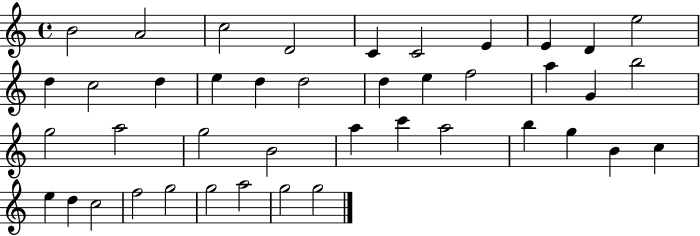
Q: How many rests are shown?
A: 0